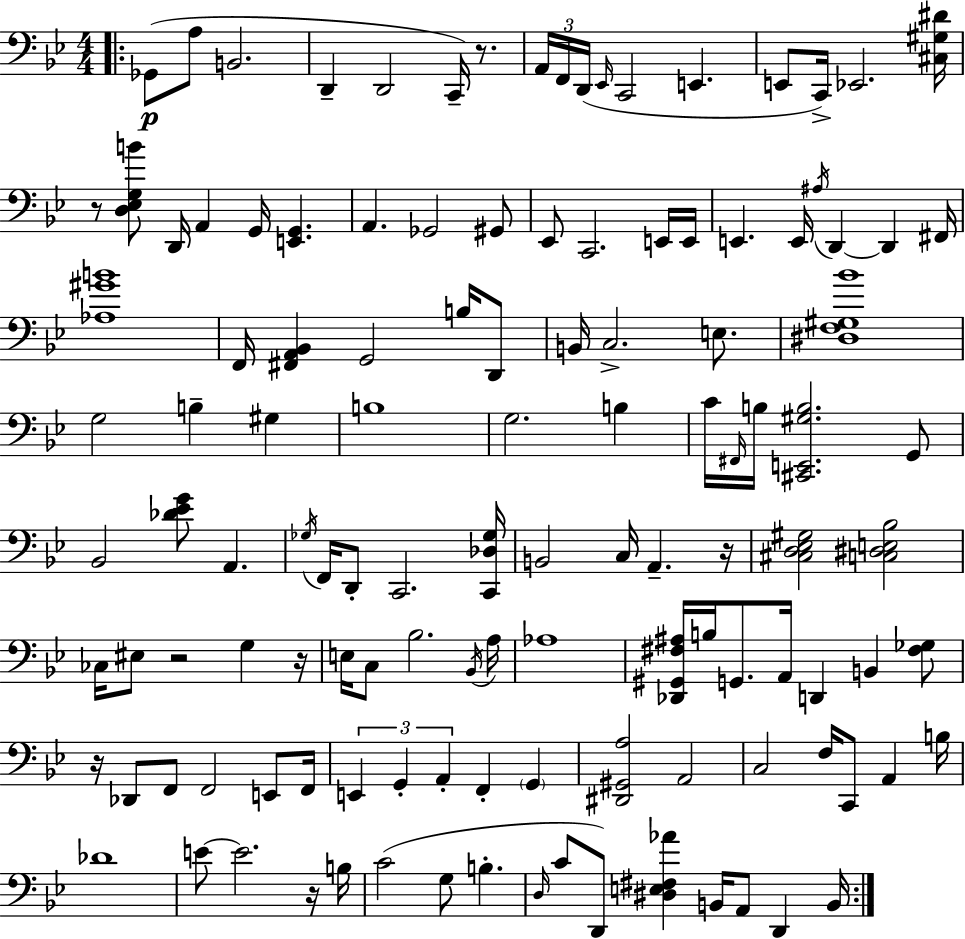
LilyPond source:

{
  \clef bass
  \numericTimeSignature
  \time 4/4
  \key bes \major
  \repeat volta 2 { \bar ".|:" ges,8(\p a8 b,2. | d,4-- d,2 c,16--) r8. | \tuplet 3/2 { a,16 f,16 d,16( } \grace { ees,16 } c,2 e,4. | e,8 c,16->) ees,2. <cis gis dis'>16 | \break r8 <d ees g b'>8 d,16 a,4 g,16 <e, g,>4. | a,4. ges,2 gis,8 | ees,8 c,2. e,16 e,16 | e,4. e,16 \acciaccatura { ais16 } d,4~ d,4 fis,16 | \break <aes gis' b'>1 | f,16 <fis, a, bes,>4 g,2 b16 d,8 | b,16 c2.-> e8. | <dis f gis bes'>1 | \break g2 b4-- gis4 | b1 | g2. b4 | c'16 \grace { fis,16 } b16 <cis, e, gis b>2. g,8 | \break bes,2 <des' ees' g'>8 a,4. | \acciaccatura { ges16 } f,16 d,8-. c,2. <c, des ges>16 | b,2 c16 a,4.-- r16 | <cis d ees gis>2 <c dis e bes>2 | \break ces16 eis8 r2 g4 r16 | e16 c8 bes2. \acciaccatura { bes,16 } a16 | aes1 | <des, gis, fis ais>16 b16 g,8. a,16 d,4 b,4 <fis ges>8 | \break r16 des,8 f,8 f,2 e,8 f,16 | \tuplet 3/2 { e,4 g,4-. a,4-. } f,4-. \parenthesize g,4 | <dis, gis, a>2 a,2 | c2 f16 c,8 a,4 b16 | \break des'1 | e'8~ e'2. r16 b16 | c'2( g8 b4.-. | \grace { d16 } c'8 d,8) <dis e fis aes'>4 b,16 a,8 d,4 b,16 | \break }
}